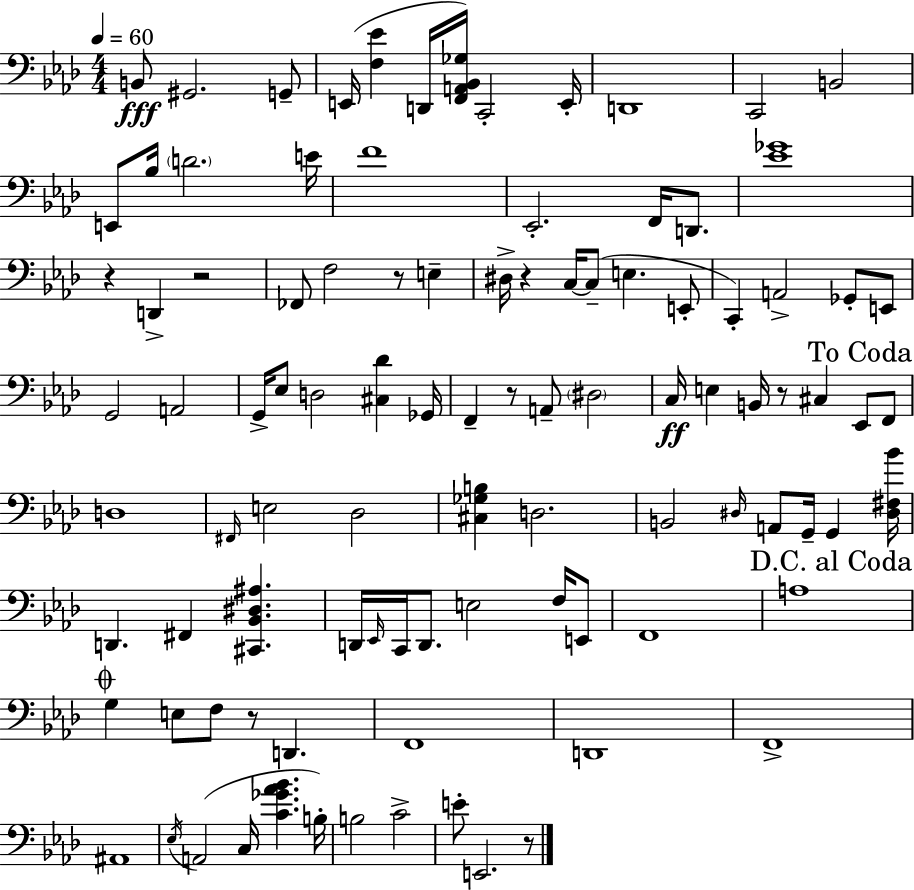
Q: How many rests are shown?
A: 8